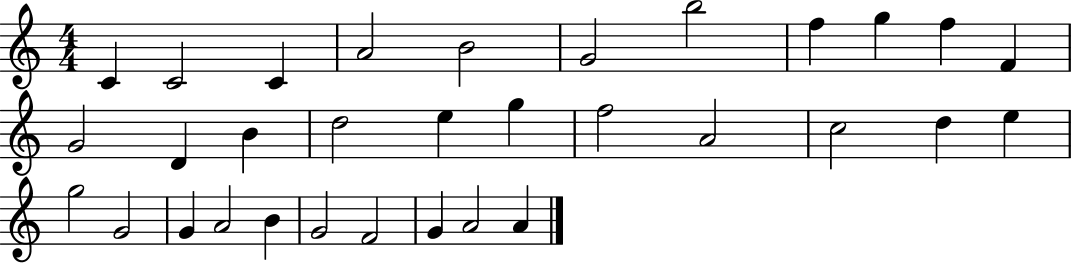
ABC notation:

X:1
T:
M:4/4
L:1/8
K:C
C2 C4 C2 | A4 B4 | G4 b4 | f2 g2 f2 F2 |
G4 D2 B2 | d4 e2 g2 | f4 A4 | c4 d2 e2 |
g4 G4 | G2 A4 B2 | G4 F4 | G2 A4 A2 |]